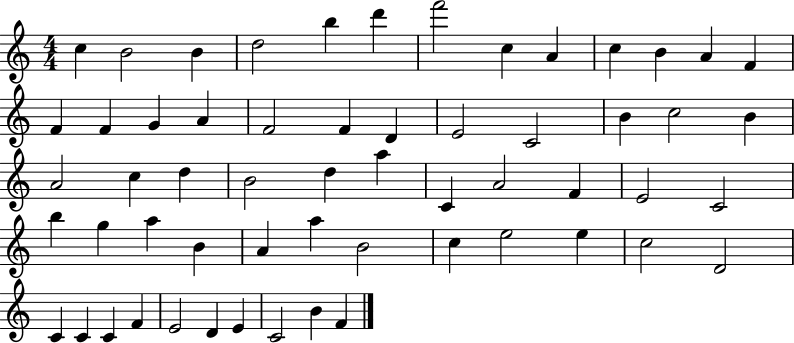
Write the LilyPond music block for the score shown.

{
  \clef treble
  \numericTimeSignature
  \time 4/4
  \key c \major
  c''4 b'2 b'4 | d''2 b''4 d'''4 | f'''2 c''4 a'4 | c''4 b'4 a'4 f'4 | \break f'4 f'4 g'4 a'4 | f'2 f'4 d'4 | e'2 c'2 | b'4 c''2 b'4 | \break a'2 c''4 d''4 | b'2 d''4 a''4 | c'4 a'2 f'4 | e'2 c'2 | \break b''4 g''4 a''4 b'4 | a'4 a''4 b'2 | c''4 e''2 e''4 | c''2 d'2 | \break c'4 c'4 c'4 f'4 | e'2 d'4 e'4 | c'2 b'4 f'4 | \bar "|."
}